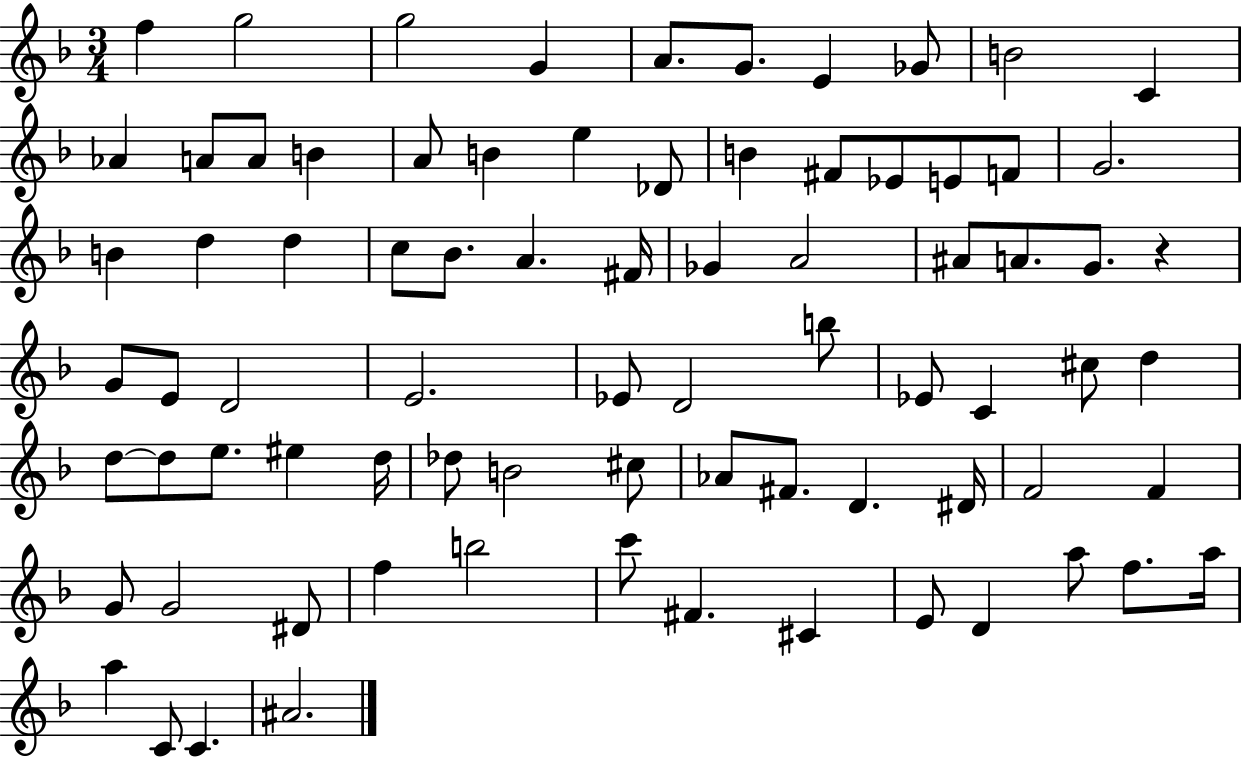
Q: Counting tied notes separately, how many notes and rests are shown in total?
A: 79